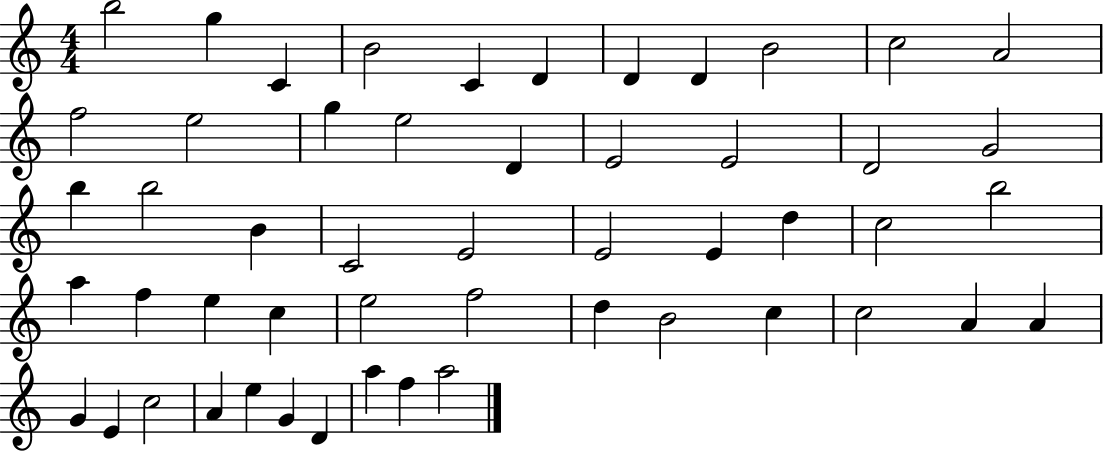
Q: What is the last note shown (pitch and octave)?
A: A5